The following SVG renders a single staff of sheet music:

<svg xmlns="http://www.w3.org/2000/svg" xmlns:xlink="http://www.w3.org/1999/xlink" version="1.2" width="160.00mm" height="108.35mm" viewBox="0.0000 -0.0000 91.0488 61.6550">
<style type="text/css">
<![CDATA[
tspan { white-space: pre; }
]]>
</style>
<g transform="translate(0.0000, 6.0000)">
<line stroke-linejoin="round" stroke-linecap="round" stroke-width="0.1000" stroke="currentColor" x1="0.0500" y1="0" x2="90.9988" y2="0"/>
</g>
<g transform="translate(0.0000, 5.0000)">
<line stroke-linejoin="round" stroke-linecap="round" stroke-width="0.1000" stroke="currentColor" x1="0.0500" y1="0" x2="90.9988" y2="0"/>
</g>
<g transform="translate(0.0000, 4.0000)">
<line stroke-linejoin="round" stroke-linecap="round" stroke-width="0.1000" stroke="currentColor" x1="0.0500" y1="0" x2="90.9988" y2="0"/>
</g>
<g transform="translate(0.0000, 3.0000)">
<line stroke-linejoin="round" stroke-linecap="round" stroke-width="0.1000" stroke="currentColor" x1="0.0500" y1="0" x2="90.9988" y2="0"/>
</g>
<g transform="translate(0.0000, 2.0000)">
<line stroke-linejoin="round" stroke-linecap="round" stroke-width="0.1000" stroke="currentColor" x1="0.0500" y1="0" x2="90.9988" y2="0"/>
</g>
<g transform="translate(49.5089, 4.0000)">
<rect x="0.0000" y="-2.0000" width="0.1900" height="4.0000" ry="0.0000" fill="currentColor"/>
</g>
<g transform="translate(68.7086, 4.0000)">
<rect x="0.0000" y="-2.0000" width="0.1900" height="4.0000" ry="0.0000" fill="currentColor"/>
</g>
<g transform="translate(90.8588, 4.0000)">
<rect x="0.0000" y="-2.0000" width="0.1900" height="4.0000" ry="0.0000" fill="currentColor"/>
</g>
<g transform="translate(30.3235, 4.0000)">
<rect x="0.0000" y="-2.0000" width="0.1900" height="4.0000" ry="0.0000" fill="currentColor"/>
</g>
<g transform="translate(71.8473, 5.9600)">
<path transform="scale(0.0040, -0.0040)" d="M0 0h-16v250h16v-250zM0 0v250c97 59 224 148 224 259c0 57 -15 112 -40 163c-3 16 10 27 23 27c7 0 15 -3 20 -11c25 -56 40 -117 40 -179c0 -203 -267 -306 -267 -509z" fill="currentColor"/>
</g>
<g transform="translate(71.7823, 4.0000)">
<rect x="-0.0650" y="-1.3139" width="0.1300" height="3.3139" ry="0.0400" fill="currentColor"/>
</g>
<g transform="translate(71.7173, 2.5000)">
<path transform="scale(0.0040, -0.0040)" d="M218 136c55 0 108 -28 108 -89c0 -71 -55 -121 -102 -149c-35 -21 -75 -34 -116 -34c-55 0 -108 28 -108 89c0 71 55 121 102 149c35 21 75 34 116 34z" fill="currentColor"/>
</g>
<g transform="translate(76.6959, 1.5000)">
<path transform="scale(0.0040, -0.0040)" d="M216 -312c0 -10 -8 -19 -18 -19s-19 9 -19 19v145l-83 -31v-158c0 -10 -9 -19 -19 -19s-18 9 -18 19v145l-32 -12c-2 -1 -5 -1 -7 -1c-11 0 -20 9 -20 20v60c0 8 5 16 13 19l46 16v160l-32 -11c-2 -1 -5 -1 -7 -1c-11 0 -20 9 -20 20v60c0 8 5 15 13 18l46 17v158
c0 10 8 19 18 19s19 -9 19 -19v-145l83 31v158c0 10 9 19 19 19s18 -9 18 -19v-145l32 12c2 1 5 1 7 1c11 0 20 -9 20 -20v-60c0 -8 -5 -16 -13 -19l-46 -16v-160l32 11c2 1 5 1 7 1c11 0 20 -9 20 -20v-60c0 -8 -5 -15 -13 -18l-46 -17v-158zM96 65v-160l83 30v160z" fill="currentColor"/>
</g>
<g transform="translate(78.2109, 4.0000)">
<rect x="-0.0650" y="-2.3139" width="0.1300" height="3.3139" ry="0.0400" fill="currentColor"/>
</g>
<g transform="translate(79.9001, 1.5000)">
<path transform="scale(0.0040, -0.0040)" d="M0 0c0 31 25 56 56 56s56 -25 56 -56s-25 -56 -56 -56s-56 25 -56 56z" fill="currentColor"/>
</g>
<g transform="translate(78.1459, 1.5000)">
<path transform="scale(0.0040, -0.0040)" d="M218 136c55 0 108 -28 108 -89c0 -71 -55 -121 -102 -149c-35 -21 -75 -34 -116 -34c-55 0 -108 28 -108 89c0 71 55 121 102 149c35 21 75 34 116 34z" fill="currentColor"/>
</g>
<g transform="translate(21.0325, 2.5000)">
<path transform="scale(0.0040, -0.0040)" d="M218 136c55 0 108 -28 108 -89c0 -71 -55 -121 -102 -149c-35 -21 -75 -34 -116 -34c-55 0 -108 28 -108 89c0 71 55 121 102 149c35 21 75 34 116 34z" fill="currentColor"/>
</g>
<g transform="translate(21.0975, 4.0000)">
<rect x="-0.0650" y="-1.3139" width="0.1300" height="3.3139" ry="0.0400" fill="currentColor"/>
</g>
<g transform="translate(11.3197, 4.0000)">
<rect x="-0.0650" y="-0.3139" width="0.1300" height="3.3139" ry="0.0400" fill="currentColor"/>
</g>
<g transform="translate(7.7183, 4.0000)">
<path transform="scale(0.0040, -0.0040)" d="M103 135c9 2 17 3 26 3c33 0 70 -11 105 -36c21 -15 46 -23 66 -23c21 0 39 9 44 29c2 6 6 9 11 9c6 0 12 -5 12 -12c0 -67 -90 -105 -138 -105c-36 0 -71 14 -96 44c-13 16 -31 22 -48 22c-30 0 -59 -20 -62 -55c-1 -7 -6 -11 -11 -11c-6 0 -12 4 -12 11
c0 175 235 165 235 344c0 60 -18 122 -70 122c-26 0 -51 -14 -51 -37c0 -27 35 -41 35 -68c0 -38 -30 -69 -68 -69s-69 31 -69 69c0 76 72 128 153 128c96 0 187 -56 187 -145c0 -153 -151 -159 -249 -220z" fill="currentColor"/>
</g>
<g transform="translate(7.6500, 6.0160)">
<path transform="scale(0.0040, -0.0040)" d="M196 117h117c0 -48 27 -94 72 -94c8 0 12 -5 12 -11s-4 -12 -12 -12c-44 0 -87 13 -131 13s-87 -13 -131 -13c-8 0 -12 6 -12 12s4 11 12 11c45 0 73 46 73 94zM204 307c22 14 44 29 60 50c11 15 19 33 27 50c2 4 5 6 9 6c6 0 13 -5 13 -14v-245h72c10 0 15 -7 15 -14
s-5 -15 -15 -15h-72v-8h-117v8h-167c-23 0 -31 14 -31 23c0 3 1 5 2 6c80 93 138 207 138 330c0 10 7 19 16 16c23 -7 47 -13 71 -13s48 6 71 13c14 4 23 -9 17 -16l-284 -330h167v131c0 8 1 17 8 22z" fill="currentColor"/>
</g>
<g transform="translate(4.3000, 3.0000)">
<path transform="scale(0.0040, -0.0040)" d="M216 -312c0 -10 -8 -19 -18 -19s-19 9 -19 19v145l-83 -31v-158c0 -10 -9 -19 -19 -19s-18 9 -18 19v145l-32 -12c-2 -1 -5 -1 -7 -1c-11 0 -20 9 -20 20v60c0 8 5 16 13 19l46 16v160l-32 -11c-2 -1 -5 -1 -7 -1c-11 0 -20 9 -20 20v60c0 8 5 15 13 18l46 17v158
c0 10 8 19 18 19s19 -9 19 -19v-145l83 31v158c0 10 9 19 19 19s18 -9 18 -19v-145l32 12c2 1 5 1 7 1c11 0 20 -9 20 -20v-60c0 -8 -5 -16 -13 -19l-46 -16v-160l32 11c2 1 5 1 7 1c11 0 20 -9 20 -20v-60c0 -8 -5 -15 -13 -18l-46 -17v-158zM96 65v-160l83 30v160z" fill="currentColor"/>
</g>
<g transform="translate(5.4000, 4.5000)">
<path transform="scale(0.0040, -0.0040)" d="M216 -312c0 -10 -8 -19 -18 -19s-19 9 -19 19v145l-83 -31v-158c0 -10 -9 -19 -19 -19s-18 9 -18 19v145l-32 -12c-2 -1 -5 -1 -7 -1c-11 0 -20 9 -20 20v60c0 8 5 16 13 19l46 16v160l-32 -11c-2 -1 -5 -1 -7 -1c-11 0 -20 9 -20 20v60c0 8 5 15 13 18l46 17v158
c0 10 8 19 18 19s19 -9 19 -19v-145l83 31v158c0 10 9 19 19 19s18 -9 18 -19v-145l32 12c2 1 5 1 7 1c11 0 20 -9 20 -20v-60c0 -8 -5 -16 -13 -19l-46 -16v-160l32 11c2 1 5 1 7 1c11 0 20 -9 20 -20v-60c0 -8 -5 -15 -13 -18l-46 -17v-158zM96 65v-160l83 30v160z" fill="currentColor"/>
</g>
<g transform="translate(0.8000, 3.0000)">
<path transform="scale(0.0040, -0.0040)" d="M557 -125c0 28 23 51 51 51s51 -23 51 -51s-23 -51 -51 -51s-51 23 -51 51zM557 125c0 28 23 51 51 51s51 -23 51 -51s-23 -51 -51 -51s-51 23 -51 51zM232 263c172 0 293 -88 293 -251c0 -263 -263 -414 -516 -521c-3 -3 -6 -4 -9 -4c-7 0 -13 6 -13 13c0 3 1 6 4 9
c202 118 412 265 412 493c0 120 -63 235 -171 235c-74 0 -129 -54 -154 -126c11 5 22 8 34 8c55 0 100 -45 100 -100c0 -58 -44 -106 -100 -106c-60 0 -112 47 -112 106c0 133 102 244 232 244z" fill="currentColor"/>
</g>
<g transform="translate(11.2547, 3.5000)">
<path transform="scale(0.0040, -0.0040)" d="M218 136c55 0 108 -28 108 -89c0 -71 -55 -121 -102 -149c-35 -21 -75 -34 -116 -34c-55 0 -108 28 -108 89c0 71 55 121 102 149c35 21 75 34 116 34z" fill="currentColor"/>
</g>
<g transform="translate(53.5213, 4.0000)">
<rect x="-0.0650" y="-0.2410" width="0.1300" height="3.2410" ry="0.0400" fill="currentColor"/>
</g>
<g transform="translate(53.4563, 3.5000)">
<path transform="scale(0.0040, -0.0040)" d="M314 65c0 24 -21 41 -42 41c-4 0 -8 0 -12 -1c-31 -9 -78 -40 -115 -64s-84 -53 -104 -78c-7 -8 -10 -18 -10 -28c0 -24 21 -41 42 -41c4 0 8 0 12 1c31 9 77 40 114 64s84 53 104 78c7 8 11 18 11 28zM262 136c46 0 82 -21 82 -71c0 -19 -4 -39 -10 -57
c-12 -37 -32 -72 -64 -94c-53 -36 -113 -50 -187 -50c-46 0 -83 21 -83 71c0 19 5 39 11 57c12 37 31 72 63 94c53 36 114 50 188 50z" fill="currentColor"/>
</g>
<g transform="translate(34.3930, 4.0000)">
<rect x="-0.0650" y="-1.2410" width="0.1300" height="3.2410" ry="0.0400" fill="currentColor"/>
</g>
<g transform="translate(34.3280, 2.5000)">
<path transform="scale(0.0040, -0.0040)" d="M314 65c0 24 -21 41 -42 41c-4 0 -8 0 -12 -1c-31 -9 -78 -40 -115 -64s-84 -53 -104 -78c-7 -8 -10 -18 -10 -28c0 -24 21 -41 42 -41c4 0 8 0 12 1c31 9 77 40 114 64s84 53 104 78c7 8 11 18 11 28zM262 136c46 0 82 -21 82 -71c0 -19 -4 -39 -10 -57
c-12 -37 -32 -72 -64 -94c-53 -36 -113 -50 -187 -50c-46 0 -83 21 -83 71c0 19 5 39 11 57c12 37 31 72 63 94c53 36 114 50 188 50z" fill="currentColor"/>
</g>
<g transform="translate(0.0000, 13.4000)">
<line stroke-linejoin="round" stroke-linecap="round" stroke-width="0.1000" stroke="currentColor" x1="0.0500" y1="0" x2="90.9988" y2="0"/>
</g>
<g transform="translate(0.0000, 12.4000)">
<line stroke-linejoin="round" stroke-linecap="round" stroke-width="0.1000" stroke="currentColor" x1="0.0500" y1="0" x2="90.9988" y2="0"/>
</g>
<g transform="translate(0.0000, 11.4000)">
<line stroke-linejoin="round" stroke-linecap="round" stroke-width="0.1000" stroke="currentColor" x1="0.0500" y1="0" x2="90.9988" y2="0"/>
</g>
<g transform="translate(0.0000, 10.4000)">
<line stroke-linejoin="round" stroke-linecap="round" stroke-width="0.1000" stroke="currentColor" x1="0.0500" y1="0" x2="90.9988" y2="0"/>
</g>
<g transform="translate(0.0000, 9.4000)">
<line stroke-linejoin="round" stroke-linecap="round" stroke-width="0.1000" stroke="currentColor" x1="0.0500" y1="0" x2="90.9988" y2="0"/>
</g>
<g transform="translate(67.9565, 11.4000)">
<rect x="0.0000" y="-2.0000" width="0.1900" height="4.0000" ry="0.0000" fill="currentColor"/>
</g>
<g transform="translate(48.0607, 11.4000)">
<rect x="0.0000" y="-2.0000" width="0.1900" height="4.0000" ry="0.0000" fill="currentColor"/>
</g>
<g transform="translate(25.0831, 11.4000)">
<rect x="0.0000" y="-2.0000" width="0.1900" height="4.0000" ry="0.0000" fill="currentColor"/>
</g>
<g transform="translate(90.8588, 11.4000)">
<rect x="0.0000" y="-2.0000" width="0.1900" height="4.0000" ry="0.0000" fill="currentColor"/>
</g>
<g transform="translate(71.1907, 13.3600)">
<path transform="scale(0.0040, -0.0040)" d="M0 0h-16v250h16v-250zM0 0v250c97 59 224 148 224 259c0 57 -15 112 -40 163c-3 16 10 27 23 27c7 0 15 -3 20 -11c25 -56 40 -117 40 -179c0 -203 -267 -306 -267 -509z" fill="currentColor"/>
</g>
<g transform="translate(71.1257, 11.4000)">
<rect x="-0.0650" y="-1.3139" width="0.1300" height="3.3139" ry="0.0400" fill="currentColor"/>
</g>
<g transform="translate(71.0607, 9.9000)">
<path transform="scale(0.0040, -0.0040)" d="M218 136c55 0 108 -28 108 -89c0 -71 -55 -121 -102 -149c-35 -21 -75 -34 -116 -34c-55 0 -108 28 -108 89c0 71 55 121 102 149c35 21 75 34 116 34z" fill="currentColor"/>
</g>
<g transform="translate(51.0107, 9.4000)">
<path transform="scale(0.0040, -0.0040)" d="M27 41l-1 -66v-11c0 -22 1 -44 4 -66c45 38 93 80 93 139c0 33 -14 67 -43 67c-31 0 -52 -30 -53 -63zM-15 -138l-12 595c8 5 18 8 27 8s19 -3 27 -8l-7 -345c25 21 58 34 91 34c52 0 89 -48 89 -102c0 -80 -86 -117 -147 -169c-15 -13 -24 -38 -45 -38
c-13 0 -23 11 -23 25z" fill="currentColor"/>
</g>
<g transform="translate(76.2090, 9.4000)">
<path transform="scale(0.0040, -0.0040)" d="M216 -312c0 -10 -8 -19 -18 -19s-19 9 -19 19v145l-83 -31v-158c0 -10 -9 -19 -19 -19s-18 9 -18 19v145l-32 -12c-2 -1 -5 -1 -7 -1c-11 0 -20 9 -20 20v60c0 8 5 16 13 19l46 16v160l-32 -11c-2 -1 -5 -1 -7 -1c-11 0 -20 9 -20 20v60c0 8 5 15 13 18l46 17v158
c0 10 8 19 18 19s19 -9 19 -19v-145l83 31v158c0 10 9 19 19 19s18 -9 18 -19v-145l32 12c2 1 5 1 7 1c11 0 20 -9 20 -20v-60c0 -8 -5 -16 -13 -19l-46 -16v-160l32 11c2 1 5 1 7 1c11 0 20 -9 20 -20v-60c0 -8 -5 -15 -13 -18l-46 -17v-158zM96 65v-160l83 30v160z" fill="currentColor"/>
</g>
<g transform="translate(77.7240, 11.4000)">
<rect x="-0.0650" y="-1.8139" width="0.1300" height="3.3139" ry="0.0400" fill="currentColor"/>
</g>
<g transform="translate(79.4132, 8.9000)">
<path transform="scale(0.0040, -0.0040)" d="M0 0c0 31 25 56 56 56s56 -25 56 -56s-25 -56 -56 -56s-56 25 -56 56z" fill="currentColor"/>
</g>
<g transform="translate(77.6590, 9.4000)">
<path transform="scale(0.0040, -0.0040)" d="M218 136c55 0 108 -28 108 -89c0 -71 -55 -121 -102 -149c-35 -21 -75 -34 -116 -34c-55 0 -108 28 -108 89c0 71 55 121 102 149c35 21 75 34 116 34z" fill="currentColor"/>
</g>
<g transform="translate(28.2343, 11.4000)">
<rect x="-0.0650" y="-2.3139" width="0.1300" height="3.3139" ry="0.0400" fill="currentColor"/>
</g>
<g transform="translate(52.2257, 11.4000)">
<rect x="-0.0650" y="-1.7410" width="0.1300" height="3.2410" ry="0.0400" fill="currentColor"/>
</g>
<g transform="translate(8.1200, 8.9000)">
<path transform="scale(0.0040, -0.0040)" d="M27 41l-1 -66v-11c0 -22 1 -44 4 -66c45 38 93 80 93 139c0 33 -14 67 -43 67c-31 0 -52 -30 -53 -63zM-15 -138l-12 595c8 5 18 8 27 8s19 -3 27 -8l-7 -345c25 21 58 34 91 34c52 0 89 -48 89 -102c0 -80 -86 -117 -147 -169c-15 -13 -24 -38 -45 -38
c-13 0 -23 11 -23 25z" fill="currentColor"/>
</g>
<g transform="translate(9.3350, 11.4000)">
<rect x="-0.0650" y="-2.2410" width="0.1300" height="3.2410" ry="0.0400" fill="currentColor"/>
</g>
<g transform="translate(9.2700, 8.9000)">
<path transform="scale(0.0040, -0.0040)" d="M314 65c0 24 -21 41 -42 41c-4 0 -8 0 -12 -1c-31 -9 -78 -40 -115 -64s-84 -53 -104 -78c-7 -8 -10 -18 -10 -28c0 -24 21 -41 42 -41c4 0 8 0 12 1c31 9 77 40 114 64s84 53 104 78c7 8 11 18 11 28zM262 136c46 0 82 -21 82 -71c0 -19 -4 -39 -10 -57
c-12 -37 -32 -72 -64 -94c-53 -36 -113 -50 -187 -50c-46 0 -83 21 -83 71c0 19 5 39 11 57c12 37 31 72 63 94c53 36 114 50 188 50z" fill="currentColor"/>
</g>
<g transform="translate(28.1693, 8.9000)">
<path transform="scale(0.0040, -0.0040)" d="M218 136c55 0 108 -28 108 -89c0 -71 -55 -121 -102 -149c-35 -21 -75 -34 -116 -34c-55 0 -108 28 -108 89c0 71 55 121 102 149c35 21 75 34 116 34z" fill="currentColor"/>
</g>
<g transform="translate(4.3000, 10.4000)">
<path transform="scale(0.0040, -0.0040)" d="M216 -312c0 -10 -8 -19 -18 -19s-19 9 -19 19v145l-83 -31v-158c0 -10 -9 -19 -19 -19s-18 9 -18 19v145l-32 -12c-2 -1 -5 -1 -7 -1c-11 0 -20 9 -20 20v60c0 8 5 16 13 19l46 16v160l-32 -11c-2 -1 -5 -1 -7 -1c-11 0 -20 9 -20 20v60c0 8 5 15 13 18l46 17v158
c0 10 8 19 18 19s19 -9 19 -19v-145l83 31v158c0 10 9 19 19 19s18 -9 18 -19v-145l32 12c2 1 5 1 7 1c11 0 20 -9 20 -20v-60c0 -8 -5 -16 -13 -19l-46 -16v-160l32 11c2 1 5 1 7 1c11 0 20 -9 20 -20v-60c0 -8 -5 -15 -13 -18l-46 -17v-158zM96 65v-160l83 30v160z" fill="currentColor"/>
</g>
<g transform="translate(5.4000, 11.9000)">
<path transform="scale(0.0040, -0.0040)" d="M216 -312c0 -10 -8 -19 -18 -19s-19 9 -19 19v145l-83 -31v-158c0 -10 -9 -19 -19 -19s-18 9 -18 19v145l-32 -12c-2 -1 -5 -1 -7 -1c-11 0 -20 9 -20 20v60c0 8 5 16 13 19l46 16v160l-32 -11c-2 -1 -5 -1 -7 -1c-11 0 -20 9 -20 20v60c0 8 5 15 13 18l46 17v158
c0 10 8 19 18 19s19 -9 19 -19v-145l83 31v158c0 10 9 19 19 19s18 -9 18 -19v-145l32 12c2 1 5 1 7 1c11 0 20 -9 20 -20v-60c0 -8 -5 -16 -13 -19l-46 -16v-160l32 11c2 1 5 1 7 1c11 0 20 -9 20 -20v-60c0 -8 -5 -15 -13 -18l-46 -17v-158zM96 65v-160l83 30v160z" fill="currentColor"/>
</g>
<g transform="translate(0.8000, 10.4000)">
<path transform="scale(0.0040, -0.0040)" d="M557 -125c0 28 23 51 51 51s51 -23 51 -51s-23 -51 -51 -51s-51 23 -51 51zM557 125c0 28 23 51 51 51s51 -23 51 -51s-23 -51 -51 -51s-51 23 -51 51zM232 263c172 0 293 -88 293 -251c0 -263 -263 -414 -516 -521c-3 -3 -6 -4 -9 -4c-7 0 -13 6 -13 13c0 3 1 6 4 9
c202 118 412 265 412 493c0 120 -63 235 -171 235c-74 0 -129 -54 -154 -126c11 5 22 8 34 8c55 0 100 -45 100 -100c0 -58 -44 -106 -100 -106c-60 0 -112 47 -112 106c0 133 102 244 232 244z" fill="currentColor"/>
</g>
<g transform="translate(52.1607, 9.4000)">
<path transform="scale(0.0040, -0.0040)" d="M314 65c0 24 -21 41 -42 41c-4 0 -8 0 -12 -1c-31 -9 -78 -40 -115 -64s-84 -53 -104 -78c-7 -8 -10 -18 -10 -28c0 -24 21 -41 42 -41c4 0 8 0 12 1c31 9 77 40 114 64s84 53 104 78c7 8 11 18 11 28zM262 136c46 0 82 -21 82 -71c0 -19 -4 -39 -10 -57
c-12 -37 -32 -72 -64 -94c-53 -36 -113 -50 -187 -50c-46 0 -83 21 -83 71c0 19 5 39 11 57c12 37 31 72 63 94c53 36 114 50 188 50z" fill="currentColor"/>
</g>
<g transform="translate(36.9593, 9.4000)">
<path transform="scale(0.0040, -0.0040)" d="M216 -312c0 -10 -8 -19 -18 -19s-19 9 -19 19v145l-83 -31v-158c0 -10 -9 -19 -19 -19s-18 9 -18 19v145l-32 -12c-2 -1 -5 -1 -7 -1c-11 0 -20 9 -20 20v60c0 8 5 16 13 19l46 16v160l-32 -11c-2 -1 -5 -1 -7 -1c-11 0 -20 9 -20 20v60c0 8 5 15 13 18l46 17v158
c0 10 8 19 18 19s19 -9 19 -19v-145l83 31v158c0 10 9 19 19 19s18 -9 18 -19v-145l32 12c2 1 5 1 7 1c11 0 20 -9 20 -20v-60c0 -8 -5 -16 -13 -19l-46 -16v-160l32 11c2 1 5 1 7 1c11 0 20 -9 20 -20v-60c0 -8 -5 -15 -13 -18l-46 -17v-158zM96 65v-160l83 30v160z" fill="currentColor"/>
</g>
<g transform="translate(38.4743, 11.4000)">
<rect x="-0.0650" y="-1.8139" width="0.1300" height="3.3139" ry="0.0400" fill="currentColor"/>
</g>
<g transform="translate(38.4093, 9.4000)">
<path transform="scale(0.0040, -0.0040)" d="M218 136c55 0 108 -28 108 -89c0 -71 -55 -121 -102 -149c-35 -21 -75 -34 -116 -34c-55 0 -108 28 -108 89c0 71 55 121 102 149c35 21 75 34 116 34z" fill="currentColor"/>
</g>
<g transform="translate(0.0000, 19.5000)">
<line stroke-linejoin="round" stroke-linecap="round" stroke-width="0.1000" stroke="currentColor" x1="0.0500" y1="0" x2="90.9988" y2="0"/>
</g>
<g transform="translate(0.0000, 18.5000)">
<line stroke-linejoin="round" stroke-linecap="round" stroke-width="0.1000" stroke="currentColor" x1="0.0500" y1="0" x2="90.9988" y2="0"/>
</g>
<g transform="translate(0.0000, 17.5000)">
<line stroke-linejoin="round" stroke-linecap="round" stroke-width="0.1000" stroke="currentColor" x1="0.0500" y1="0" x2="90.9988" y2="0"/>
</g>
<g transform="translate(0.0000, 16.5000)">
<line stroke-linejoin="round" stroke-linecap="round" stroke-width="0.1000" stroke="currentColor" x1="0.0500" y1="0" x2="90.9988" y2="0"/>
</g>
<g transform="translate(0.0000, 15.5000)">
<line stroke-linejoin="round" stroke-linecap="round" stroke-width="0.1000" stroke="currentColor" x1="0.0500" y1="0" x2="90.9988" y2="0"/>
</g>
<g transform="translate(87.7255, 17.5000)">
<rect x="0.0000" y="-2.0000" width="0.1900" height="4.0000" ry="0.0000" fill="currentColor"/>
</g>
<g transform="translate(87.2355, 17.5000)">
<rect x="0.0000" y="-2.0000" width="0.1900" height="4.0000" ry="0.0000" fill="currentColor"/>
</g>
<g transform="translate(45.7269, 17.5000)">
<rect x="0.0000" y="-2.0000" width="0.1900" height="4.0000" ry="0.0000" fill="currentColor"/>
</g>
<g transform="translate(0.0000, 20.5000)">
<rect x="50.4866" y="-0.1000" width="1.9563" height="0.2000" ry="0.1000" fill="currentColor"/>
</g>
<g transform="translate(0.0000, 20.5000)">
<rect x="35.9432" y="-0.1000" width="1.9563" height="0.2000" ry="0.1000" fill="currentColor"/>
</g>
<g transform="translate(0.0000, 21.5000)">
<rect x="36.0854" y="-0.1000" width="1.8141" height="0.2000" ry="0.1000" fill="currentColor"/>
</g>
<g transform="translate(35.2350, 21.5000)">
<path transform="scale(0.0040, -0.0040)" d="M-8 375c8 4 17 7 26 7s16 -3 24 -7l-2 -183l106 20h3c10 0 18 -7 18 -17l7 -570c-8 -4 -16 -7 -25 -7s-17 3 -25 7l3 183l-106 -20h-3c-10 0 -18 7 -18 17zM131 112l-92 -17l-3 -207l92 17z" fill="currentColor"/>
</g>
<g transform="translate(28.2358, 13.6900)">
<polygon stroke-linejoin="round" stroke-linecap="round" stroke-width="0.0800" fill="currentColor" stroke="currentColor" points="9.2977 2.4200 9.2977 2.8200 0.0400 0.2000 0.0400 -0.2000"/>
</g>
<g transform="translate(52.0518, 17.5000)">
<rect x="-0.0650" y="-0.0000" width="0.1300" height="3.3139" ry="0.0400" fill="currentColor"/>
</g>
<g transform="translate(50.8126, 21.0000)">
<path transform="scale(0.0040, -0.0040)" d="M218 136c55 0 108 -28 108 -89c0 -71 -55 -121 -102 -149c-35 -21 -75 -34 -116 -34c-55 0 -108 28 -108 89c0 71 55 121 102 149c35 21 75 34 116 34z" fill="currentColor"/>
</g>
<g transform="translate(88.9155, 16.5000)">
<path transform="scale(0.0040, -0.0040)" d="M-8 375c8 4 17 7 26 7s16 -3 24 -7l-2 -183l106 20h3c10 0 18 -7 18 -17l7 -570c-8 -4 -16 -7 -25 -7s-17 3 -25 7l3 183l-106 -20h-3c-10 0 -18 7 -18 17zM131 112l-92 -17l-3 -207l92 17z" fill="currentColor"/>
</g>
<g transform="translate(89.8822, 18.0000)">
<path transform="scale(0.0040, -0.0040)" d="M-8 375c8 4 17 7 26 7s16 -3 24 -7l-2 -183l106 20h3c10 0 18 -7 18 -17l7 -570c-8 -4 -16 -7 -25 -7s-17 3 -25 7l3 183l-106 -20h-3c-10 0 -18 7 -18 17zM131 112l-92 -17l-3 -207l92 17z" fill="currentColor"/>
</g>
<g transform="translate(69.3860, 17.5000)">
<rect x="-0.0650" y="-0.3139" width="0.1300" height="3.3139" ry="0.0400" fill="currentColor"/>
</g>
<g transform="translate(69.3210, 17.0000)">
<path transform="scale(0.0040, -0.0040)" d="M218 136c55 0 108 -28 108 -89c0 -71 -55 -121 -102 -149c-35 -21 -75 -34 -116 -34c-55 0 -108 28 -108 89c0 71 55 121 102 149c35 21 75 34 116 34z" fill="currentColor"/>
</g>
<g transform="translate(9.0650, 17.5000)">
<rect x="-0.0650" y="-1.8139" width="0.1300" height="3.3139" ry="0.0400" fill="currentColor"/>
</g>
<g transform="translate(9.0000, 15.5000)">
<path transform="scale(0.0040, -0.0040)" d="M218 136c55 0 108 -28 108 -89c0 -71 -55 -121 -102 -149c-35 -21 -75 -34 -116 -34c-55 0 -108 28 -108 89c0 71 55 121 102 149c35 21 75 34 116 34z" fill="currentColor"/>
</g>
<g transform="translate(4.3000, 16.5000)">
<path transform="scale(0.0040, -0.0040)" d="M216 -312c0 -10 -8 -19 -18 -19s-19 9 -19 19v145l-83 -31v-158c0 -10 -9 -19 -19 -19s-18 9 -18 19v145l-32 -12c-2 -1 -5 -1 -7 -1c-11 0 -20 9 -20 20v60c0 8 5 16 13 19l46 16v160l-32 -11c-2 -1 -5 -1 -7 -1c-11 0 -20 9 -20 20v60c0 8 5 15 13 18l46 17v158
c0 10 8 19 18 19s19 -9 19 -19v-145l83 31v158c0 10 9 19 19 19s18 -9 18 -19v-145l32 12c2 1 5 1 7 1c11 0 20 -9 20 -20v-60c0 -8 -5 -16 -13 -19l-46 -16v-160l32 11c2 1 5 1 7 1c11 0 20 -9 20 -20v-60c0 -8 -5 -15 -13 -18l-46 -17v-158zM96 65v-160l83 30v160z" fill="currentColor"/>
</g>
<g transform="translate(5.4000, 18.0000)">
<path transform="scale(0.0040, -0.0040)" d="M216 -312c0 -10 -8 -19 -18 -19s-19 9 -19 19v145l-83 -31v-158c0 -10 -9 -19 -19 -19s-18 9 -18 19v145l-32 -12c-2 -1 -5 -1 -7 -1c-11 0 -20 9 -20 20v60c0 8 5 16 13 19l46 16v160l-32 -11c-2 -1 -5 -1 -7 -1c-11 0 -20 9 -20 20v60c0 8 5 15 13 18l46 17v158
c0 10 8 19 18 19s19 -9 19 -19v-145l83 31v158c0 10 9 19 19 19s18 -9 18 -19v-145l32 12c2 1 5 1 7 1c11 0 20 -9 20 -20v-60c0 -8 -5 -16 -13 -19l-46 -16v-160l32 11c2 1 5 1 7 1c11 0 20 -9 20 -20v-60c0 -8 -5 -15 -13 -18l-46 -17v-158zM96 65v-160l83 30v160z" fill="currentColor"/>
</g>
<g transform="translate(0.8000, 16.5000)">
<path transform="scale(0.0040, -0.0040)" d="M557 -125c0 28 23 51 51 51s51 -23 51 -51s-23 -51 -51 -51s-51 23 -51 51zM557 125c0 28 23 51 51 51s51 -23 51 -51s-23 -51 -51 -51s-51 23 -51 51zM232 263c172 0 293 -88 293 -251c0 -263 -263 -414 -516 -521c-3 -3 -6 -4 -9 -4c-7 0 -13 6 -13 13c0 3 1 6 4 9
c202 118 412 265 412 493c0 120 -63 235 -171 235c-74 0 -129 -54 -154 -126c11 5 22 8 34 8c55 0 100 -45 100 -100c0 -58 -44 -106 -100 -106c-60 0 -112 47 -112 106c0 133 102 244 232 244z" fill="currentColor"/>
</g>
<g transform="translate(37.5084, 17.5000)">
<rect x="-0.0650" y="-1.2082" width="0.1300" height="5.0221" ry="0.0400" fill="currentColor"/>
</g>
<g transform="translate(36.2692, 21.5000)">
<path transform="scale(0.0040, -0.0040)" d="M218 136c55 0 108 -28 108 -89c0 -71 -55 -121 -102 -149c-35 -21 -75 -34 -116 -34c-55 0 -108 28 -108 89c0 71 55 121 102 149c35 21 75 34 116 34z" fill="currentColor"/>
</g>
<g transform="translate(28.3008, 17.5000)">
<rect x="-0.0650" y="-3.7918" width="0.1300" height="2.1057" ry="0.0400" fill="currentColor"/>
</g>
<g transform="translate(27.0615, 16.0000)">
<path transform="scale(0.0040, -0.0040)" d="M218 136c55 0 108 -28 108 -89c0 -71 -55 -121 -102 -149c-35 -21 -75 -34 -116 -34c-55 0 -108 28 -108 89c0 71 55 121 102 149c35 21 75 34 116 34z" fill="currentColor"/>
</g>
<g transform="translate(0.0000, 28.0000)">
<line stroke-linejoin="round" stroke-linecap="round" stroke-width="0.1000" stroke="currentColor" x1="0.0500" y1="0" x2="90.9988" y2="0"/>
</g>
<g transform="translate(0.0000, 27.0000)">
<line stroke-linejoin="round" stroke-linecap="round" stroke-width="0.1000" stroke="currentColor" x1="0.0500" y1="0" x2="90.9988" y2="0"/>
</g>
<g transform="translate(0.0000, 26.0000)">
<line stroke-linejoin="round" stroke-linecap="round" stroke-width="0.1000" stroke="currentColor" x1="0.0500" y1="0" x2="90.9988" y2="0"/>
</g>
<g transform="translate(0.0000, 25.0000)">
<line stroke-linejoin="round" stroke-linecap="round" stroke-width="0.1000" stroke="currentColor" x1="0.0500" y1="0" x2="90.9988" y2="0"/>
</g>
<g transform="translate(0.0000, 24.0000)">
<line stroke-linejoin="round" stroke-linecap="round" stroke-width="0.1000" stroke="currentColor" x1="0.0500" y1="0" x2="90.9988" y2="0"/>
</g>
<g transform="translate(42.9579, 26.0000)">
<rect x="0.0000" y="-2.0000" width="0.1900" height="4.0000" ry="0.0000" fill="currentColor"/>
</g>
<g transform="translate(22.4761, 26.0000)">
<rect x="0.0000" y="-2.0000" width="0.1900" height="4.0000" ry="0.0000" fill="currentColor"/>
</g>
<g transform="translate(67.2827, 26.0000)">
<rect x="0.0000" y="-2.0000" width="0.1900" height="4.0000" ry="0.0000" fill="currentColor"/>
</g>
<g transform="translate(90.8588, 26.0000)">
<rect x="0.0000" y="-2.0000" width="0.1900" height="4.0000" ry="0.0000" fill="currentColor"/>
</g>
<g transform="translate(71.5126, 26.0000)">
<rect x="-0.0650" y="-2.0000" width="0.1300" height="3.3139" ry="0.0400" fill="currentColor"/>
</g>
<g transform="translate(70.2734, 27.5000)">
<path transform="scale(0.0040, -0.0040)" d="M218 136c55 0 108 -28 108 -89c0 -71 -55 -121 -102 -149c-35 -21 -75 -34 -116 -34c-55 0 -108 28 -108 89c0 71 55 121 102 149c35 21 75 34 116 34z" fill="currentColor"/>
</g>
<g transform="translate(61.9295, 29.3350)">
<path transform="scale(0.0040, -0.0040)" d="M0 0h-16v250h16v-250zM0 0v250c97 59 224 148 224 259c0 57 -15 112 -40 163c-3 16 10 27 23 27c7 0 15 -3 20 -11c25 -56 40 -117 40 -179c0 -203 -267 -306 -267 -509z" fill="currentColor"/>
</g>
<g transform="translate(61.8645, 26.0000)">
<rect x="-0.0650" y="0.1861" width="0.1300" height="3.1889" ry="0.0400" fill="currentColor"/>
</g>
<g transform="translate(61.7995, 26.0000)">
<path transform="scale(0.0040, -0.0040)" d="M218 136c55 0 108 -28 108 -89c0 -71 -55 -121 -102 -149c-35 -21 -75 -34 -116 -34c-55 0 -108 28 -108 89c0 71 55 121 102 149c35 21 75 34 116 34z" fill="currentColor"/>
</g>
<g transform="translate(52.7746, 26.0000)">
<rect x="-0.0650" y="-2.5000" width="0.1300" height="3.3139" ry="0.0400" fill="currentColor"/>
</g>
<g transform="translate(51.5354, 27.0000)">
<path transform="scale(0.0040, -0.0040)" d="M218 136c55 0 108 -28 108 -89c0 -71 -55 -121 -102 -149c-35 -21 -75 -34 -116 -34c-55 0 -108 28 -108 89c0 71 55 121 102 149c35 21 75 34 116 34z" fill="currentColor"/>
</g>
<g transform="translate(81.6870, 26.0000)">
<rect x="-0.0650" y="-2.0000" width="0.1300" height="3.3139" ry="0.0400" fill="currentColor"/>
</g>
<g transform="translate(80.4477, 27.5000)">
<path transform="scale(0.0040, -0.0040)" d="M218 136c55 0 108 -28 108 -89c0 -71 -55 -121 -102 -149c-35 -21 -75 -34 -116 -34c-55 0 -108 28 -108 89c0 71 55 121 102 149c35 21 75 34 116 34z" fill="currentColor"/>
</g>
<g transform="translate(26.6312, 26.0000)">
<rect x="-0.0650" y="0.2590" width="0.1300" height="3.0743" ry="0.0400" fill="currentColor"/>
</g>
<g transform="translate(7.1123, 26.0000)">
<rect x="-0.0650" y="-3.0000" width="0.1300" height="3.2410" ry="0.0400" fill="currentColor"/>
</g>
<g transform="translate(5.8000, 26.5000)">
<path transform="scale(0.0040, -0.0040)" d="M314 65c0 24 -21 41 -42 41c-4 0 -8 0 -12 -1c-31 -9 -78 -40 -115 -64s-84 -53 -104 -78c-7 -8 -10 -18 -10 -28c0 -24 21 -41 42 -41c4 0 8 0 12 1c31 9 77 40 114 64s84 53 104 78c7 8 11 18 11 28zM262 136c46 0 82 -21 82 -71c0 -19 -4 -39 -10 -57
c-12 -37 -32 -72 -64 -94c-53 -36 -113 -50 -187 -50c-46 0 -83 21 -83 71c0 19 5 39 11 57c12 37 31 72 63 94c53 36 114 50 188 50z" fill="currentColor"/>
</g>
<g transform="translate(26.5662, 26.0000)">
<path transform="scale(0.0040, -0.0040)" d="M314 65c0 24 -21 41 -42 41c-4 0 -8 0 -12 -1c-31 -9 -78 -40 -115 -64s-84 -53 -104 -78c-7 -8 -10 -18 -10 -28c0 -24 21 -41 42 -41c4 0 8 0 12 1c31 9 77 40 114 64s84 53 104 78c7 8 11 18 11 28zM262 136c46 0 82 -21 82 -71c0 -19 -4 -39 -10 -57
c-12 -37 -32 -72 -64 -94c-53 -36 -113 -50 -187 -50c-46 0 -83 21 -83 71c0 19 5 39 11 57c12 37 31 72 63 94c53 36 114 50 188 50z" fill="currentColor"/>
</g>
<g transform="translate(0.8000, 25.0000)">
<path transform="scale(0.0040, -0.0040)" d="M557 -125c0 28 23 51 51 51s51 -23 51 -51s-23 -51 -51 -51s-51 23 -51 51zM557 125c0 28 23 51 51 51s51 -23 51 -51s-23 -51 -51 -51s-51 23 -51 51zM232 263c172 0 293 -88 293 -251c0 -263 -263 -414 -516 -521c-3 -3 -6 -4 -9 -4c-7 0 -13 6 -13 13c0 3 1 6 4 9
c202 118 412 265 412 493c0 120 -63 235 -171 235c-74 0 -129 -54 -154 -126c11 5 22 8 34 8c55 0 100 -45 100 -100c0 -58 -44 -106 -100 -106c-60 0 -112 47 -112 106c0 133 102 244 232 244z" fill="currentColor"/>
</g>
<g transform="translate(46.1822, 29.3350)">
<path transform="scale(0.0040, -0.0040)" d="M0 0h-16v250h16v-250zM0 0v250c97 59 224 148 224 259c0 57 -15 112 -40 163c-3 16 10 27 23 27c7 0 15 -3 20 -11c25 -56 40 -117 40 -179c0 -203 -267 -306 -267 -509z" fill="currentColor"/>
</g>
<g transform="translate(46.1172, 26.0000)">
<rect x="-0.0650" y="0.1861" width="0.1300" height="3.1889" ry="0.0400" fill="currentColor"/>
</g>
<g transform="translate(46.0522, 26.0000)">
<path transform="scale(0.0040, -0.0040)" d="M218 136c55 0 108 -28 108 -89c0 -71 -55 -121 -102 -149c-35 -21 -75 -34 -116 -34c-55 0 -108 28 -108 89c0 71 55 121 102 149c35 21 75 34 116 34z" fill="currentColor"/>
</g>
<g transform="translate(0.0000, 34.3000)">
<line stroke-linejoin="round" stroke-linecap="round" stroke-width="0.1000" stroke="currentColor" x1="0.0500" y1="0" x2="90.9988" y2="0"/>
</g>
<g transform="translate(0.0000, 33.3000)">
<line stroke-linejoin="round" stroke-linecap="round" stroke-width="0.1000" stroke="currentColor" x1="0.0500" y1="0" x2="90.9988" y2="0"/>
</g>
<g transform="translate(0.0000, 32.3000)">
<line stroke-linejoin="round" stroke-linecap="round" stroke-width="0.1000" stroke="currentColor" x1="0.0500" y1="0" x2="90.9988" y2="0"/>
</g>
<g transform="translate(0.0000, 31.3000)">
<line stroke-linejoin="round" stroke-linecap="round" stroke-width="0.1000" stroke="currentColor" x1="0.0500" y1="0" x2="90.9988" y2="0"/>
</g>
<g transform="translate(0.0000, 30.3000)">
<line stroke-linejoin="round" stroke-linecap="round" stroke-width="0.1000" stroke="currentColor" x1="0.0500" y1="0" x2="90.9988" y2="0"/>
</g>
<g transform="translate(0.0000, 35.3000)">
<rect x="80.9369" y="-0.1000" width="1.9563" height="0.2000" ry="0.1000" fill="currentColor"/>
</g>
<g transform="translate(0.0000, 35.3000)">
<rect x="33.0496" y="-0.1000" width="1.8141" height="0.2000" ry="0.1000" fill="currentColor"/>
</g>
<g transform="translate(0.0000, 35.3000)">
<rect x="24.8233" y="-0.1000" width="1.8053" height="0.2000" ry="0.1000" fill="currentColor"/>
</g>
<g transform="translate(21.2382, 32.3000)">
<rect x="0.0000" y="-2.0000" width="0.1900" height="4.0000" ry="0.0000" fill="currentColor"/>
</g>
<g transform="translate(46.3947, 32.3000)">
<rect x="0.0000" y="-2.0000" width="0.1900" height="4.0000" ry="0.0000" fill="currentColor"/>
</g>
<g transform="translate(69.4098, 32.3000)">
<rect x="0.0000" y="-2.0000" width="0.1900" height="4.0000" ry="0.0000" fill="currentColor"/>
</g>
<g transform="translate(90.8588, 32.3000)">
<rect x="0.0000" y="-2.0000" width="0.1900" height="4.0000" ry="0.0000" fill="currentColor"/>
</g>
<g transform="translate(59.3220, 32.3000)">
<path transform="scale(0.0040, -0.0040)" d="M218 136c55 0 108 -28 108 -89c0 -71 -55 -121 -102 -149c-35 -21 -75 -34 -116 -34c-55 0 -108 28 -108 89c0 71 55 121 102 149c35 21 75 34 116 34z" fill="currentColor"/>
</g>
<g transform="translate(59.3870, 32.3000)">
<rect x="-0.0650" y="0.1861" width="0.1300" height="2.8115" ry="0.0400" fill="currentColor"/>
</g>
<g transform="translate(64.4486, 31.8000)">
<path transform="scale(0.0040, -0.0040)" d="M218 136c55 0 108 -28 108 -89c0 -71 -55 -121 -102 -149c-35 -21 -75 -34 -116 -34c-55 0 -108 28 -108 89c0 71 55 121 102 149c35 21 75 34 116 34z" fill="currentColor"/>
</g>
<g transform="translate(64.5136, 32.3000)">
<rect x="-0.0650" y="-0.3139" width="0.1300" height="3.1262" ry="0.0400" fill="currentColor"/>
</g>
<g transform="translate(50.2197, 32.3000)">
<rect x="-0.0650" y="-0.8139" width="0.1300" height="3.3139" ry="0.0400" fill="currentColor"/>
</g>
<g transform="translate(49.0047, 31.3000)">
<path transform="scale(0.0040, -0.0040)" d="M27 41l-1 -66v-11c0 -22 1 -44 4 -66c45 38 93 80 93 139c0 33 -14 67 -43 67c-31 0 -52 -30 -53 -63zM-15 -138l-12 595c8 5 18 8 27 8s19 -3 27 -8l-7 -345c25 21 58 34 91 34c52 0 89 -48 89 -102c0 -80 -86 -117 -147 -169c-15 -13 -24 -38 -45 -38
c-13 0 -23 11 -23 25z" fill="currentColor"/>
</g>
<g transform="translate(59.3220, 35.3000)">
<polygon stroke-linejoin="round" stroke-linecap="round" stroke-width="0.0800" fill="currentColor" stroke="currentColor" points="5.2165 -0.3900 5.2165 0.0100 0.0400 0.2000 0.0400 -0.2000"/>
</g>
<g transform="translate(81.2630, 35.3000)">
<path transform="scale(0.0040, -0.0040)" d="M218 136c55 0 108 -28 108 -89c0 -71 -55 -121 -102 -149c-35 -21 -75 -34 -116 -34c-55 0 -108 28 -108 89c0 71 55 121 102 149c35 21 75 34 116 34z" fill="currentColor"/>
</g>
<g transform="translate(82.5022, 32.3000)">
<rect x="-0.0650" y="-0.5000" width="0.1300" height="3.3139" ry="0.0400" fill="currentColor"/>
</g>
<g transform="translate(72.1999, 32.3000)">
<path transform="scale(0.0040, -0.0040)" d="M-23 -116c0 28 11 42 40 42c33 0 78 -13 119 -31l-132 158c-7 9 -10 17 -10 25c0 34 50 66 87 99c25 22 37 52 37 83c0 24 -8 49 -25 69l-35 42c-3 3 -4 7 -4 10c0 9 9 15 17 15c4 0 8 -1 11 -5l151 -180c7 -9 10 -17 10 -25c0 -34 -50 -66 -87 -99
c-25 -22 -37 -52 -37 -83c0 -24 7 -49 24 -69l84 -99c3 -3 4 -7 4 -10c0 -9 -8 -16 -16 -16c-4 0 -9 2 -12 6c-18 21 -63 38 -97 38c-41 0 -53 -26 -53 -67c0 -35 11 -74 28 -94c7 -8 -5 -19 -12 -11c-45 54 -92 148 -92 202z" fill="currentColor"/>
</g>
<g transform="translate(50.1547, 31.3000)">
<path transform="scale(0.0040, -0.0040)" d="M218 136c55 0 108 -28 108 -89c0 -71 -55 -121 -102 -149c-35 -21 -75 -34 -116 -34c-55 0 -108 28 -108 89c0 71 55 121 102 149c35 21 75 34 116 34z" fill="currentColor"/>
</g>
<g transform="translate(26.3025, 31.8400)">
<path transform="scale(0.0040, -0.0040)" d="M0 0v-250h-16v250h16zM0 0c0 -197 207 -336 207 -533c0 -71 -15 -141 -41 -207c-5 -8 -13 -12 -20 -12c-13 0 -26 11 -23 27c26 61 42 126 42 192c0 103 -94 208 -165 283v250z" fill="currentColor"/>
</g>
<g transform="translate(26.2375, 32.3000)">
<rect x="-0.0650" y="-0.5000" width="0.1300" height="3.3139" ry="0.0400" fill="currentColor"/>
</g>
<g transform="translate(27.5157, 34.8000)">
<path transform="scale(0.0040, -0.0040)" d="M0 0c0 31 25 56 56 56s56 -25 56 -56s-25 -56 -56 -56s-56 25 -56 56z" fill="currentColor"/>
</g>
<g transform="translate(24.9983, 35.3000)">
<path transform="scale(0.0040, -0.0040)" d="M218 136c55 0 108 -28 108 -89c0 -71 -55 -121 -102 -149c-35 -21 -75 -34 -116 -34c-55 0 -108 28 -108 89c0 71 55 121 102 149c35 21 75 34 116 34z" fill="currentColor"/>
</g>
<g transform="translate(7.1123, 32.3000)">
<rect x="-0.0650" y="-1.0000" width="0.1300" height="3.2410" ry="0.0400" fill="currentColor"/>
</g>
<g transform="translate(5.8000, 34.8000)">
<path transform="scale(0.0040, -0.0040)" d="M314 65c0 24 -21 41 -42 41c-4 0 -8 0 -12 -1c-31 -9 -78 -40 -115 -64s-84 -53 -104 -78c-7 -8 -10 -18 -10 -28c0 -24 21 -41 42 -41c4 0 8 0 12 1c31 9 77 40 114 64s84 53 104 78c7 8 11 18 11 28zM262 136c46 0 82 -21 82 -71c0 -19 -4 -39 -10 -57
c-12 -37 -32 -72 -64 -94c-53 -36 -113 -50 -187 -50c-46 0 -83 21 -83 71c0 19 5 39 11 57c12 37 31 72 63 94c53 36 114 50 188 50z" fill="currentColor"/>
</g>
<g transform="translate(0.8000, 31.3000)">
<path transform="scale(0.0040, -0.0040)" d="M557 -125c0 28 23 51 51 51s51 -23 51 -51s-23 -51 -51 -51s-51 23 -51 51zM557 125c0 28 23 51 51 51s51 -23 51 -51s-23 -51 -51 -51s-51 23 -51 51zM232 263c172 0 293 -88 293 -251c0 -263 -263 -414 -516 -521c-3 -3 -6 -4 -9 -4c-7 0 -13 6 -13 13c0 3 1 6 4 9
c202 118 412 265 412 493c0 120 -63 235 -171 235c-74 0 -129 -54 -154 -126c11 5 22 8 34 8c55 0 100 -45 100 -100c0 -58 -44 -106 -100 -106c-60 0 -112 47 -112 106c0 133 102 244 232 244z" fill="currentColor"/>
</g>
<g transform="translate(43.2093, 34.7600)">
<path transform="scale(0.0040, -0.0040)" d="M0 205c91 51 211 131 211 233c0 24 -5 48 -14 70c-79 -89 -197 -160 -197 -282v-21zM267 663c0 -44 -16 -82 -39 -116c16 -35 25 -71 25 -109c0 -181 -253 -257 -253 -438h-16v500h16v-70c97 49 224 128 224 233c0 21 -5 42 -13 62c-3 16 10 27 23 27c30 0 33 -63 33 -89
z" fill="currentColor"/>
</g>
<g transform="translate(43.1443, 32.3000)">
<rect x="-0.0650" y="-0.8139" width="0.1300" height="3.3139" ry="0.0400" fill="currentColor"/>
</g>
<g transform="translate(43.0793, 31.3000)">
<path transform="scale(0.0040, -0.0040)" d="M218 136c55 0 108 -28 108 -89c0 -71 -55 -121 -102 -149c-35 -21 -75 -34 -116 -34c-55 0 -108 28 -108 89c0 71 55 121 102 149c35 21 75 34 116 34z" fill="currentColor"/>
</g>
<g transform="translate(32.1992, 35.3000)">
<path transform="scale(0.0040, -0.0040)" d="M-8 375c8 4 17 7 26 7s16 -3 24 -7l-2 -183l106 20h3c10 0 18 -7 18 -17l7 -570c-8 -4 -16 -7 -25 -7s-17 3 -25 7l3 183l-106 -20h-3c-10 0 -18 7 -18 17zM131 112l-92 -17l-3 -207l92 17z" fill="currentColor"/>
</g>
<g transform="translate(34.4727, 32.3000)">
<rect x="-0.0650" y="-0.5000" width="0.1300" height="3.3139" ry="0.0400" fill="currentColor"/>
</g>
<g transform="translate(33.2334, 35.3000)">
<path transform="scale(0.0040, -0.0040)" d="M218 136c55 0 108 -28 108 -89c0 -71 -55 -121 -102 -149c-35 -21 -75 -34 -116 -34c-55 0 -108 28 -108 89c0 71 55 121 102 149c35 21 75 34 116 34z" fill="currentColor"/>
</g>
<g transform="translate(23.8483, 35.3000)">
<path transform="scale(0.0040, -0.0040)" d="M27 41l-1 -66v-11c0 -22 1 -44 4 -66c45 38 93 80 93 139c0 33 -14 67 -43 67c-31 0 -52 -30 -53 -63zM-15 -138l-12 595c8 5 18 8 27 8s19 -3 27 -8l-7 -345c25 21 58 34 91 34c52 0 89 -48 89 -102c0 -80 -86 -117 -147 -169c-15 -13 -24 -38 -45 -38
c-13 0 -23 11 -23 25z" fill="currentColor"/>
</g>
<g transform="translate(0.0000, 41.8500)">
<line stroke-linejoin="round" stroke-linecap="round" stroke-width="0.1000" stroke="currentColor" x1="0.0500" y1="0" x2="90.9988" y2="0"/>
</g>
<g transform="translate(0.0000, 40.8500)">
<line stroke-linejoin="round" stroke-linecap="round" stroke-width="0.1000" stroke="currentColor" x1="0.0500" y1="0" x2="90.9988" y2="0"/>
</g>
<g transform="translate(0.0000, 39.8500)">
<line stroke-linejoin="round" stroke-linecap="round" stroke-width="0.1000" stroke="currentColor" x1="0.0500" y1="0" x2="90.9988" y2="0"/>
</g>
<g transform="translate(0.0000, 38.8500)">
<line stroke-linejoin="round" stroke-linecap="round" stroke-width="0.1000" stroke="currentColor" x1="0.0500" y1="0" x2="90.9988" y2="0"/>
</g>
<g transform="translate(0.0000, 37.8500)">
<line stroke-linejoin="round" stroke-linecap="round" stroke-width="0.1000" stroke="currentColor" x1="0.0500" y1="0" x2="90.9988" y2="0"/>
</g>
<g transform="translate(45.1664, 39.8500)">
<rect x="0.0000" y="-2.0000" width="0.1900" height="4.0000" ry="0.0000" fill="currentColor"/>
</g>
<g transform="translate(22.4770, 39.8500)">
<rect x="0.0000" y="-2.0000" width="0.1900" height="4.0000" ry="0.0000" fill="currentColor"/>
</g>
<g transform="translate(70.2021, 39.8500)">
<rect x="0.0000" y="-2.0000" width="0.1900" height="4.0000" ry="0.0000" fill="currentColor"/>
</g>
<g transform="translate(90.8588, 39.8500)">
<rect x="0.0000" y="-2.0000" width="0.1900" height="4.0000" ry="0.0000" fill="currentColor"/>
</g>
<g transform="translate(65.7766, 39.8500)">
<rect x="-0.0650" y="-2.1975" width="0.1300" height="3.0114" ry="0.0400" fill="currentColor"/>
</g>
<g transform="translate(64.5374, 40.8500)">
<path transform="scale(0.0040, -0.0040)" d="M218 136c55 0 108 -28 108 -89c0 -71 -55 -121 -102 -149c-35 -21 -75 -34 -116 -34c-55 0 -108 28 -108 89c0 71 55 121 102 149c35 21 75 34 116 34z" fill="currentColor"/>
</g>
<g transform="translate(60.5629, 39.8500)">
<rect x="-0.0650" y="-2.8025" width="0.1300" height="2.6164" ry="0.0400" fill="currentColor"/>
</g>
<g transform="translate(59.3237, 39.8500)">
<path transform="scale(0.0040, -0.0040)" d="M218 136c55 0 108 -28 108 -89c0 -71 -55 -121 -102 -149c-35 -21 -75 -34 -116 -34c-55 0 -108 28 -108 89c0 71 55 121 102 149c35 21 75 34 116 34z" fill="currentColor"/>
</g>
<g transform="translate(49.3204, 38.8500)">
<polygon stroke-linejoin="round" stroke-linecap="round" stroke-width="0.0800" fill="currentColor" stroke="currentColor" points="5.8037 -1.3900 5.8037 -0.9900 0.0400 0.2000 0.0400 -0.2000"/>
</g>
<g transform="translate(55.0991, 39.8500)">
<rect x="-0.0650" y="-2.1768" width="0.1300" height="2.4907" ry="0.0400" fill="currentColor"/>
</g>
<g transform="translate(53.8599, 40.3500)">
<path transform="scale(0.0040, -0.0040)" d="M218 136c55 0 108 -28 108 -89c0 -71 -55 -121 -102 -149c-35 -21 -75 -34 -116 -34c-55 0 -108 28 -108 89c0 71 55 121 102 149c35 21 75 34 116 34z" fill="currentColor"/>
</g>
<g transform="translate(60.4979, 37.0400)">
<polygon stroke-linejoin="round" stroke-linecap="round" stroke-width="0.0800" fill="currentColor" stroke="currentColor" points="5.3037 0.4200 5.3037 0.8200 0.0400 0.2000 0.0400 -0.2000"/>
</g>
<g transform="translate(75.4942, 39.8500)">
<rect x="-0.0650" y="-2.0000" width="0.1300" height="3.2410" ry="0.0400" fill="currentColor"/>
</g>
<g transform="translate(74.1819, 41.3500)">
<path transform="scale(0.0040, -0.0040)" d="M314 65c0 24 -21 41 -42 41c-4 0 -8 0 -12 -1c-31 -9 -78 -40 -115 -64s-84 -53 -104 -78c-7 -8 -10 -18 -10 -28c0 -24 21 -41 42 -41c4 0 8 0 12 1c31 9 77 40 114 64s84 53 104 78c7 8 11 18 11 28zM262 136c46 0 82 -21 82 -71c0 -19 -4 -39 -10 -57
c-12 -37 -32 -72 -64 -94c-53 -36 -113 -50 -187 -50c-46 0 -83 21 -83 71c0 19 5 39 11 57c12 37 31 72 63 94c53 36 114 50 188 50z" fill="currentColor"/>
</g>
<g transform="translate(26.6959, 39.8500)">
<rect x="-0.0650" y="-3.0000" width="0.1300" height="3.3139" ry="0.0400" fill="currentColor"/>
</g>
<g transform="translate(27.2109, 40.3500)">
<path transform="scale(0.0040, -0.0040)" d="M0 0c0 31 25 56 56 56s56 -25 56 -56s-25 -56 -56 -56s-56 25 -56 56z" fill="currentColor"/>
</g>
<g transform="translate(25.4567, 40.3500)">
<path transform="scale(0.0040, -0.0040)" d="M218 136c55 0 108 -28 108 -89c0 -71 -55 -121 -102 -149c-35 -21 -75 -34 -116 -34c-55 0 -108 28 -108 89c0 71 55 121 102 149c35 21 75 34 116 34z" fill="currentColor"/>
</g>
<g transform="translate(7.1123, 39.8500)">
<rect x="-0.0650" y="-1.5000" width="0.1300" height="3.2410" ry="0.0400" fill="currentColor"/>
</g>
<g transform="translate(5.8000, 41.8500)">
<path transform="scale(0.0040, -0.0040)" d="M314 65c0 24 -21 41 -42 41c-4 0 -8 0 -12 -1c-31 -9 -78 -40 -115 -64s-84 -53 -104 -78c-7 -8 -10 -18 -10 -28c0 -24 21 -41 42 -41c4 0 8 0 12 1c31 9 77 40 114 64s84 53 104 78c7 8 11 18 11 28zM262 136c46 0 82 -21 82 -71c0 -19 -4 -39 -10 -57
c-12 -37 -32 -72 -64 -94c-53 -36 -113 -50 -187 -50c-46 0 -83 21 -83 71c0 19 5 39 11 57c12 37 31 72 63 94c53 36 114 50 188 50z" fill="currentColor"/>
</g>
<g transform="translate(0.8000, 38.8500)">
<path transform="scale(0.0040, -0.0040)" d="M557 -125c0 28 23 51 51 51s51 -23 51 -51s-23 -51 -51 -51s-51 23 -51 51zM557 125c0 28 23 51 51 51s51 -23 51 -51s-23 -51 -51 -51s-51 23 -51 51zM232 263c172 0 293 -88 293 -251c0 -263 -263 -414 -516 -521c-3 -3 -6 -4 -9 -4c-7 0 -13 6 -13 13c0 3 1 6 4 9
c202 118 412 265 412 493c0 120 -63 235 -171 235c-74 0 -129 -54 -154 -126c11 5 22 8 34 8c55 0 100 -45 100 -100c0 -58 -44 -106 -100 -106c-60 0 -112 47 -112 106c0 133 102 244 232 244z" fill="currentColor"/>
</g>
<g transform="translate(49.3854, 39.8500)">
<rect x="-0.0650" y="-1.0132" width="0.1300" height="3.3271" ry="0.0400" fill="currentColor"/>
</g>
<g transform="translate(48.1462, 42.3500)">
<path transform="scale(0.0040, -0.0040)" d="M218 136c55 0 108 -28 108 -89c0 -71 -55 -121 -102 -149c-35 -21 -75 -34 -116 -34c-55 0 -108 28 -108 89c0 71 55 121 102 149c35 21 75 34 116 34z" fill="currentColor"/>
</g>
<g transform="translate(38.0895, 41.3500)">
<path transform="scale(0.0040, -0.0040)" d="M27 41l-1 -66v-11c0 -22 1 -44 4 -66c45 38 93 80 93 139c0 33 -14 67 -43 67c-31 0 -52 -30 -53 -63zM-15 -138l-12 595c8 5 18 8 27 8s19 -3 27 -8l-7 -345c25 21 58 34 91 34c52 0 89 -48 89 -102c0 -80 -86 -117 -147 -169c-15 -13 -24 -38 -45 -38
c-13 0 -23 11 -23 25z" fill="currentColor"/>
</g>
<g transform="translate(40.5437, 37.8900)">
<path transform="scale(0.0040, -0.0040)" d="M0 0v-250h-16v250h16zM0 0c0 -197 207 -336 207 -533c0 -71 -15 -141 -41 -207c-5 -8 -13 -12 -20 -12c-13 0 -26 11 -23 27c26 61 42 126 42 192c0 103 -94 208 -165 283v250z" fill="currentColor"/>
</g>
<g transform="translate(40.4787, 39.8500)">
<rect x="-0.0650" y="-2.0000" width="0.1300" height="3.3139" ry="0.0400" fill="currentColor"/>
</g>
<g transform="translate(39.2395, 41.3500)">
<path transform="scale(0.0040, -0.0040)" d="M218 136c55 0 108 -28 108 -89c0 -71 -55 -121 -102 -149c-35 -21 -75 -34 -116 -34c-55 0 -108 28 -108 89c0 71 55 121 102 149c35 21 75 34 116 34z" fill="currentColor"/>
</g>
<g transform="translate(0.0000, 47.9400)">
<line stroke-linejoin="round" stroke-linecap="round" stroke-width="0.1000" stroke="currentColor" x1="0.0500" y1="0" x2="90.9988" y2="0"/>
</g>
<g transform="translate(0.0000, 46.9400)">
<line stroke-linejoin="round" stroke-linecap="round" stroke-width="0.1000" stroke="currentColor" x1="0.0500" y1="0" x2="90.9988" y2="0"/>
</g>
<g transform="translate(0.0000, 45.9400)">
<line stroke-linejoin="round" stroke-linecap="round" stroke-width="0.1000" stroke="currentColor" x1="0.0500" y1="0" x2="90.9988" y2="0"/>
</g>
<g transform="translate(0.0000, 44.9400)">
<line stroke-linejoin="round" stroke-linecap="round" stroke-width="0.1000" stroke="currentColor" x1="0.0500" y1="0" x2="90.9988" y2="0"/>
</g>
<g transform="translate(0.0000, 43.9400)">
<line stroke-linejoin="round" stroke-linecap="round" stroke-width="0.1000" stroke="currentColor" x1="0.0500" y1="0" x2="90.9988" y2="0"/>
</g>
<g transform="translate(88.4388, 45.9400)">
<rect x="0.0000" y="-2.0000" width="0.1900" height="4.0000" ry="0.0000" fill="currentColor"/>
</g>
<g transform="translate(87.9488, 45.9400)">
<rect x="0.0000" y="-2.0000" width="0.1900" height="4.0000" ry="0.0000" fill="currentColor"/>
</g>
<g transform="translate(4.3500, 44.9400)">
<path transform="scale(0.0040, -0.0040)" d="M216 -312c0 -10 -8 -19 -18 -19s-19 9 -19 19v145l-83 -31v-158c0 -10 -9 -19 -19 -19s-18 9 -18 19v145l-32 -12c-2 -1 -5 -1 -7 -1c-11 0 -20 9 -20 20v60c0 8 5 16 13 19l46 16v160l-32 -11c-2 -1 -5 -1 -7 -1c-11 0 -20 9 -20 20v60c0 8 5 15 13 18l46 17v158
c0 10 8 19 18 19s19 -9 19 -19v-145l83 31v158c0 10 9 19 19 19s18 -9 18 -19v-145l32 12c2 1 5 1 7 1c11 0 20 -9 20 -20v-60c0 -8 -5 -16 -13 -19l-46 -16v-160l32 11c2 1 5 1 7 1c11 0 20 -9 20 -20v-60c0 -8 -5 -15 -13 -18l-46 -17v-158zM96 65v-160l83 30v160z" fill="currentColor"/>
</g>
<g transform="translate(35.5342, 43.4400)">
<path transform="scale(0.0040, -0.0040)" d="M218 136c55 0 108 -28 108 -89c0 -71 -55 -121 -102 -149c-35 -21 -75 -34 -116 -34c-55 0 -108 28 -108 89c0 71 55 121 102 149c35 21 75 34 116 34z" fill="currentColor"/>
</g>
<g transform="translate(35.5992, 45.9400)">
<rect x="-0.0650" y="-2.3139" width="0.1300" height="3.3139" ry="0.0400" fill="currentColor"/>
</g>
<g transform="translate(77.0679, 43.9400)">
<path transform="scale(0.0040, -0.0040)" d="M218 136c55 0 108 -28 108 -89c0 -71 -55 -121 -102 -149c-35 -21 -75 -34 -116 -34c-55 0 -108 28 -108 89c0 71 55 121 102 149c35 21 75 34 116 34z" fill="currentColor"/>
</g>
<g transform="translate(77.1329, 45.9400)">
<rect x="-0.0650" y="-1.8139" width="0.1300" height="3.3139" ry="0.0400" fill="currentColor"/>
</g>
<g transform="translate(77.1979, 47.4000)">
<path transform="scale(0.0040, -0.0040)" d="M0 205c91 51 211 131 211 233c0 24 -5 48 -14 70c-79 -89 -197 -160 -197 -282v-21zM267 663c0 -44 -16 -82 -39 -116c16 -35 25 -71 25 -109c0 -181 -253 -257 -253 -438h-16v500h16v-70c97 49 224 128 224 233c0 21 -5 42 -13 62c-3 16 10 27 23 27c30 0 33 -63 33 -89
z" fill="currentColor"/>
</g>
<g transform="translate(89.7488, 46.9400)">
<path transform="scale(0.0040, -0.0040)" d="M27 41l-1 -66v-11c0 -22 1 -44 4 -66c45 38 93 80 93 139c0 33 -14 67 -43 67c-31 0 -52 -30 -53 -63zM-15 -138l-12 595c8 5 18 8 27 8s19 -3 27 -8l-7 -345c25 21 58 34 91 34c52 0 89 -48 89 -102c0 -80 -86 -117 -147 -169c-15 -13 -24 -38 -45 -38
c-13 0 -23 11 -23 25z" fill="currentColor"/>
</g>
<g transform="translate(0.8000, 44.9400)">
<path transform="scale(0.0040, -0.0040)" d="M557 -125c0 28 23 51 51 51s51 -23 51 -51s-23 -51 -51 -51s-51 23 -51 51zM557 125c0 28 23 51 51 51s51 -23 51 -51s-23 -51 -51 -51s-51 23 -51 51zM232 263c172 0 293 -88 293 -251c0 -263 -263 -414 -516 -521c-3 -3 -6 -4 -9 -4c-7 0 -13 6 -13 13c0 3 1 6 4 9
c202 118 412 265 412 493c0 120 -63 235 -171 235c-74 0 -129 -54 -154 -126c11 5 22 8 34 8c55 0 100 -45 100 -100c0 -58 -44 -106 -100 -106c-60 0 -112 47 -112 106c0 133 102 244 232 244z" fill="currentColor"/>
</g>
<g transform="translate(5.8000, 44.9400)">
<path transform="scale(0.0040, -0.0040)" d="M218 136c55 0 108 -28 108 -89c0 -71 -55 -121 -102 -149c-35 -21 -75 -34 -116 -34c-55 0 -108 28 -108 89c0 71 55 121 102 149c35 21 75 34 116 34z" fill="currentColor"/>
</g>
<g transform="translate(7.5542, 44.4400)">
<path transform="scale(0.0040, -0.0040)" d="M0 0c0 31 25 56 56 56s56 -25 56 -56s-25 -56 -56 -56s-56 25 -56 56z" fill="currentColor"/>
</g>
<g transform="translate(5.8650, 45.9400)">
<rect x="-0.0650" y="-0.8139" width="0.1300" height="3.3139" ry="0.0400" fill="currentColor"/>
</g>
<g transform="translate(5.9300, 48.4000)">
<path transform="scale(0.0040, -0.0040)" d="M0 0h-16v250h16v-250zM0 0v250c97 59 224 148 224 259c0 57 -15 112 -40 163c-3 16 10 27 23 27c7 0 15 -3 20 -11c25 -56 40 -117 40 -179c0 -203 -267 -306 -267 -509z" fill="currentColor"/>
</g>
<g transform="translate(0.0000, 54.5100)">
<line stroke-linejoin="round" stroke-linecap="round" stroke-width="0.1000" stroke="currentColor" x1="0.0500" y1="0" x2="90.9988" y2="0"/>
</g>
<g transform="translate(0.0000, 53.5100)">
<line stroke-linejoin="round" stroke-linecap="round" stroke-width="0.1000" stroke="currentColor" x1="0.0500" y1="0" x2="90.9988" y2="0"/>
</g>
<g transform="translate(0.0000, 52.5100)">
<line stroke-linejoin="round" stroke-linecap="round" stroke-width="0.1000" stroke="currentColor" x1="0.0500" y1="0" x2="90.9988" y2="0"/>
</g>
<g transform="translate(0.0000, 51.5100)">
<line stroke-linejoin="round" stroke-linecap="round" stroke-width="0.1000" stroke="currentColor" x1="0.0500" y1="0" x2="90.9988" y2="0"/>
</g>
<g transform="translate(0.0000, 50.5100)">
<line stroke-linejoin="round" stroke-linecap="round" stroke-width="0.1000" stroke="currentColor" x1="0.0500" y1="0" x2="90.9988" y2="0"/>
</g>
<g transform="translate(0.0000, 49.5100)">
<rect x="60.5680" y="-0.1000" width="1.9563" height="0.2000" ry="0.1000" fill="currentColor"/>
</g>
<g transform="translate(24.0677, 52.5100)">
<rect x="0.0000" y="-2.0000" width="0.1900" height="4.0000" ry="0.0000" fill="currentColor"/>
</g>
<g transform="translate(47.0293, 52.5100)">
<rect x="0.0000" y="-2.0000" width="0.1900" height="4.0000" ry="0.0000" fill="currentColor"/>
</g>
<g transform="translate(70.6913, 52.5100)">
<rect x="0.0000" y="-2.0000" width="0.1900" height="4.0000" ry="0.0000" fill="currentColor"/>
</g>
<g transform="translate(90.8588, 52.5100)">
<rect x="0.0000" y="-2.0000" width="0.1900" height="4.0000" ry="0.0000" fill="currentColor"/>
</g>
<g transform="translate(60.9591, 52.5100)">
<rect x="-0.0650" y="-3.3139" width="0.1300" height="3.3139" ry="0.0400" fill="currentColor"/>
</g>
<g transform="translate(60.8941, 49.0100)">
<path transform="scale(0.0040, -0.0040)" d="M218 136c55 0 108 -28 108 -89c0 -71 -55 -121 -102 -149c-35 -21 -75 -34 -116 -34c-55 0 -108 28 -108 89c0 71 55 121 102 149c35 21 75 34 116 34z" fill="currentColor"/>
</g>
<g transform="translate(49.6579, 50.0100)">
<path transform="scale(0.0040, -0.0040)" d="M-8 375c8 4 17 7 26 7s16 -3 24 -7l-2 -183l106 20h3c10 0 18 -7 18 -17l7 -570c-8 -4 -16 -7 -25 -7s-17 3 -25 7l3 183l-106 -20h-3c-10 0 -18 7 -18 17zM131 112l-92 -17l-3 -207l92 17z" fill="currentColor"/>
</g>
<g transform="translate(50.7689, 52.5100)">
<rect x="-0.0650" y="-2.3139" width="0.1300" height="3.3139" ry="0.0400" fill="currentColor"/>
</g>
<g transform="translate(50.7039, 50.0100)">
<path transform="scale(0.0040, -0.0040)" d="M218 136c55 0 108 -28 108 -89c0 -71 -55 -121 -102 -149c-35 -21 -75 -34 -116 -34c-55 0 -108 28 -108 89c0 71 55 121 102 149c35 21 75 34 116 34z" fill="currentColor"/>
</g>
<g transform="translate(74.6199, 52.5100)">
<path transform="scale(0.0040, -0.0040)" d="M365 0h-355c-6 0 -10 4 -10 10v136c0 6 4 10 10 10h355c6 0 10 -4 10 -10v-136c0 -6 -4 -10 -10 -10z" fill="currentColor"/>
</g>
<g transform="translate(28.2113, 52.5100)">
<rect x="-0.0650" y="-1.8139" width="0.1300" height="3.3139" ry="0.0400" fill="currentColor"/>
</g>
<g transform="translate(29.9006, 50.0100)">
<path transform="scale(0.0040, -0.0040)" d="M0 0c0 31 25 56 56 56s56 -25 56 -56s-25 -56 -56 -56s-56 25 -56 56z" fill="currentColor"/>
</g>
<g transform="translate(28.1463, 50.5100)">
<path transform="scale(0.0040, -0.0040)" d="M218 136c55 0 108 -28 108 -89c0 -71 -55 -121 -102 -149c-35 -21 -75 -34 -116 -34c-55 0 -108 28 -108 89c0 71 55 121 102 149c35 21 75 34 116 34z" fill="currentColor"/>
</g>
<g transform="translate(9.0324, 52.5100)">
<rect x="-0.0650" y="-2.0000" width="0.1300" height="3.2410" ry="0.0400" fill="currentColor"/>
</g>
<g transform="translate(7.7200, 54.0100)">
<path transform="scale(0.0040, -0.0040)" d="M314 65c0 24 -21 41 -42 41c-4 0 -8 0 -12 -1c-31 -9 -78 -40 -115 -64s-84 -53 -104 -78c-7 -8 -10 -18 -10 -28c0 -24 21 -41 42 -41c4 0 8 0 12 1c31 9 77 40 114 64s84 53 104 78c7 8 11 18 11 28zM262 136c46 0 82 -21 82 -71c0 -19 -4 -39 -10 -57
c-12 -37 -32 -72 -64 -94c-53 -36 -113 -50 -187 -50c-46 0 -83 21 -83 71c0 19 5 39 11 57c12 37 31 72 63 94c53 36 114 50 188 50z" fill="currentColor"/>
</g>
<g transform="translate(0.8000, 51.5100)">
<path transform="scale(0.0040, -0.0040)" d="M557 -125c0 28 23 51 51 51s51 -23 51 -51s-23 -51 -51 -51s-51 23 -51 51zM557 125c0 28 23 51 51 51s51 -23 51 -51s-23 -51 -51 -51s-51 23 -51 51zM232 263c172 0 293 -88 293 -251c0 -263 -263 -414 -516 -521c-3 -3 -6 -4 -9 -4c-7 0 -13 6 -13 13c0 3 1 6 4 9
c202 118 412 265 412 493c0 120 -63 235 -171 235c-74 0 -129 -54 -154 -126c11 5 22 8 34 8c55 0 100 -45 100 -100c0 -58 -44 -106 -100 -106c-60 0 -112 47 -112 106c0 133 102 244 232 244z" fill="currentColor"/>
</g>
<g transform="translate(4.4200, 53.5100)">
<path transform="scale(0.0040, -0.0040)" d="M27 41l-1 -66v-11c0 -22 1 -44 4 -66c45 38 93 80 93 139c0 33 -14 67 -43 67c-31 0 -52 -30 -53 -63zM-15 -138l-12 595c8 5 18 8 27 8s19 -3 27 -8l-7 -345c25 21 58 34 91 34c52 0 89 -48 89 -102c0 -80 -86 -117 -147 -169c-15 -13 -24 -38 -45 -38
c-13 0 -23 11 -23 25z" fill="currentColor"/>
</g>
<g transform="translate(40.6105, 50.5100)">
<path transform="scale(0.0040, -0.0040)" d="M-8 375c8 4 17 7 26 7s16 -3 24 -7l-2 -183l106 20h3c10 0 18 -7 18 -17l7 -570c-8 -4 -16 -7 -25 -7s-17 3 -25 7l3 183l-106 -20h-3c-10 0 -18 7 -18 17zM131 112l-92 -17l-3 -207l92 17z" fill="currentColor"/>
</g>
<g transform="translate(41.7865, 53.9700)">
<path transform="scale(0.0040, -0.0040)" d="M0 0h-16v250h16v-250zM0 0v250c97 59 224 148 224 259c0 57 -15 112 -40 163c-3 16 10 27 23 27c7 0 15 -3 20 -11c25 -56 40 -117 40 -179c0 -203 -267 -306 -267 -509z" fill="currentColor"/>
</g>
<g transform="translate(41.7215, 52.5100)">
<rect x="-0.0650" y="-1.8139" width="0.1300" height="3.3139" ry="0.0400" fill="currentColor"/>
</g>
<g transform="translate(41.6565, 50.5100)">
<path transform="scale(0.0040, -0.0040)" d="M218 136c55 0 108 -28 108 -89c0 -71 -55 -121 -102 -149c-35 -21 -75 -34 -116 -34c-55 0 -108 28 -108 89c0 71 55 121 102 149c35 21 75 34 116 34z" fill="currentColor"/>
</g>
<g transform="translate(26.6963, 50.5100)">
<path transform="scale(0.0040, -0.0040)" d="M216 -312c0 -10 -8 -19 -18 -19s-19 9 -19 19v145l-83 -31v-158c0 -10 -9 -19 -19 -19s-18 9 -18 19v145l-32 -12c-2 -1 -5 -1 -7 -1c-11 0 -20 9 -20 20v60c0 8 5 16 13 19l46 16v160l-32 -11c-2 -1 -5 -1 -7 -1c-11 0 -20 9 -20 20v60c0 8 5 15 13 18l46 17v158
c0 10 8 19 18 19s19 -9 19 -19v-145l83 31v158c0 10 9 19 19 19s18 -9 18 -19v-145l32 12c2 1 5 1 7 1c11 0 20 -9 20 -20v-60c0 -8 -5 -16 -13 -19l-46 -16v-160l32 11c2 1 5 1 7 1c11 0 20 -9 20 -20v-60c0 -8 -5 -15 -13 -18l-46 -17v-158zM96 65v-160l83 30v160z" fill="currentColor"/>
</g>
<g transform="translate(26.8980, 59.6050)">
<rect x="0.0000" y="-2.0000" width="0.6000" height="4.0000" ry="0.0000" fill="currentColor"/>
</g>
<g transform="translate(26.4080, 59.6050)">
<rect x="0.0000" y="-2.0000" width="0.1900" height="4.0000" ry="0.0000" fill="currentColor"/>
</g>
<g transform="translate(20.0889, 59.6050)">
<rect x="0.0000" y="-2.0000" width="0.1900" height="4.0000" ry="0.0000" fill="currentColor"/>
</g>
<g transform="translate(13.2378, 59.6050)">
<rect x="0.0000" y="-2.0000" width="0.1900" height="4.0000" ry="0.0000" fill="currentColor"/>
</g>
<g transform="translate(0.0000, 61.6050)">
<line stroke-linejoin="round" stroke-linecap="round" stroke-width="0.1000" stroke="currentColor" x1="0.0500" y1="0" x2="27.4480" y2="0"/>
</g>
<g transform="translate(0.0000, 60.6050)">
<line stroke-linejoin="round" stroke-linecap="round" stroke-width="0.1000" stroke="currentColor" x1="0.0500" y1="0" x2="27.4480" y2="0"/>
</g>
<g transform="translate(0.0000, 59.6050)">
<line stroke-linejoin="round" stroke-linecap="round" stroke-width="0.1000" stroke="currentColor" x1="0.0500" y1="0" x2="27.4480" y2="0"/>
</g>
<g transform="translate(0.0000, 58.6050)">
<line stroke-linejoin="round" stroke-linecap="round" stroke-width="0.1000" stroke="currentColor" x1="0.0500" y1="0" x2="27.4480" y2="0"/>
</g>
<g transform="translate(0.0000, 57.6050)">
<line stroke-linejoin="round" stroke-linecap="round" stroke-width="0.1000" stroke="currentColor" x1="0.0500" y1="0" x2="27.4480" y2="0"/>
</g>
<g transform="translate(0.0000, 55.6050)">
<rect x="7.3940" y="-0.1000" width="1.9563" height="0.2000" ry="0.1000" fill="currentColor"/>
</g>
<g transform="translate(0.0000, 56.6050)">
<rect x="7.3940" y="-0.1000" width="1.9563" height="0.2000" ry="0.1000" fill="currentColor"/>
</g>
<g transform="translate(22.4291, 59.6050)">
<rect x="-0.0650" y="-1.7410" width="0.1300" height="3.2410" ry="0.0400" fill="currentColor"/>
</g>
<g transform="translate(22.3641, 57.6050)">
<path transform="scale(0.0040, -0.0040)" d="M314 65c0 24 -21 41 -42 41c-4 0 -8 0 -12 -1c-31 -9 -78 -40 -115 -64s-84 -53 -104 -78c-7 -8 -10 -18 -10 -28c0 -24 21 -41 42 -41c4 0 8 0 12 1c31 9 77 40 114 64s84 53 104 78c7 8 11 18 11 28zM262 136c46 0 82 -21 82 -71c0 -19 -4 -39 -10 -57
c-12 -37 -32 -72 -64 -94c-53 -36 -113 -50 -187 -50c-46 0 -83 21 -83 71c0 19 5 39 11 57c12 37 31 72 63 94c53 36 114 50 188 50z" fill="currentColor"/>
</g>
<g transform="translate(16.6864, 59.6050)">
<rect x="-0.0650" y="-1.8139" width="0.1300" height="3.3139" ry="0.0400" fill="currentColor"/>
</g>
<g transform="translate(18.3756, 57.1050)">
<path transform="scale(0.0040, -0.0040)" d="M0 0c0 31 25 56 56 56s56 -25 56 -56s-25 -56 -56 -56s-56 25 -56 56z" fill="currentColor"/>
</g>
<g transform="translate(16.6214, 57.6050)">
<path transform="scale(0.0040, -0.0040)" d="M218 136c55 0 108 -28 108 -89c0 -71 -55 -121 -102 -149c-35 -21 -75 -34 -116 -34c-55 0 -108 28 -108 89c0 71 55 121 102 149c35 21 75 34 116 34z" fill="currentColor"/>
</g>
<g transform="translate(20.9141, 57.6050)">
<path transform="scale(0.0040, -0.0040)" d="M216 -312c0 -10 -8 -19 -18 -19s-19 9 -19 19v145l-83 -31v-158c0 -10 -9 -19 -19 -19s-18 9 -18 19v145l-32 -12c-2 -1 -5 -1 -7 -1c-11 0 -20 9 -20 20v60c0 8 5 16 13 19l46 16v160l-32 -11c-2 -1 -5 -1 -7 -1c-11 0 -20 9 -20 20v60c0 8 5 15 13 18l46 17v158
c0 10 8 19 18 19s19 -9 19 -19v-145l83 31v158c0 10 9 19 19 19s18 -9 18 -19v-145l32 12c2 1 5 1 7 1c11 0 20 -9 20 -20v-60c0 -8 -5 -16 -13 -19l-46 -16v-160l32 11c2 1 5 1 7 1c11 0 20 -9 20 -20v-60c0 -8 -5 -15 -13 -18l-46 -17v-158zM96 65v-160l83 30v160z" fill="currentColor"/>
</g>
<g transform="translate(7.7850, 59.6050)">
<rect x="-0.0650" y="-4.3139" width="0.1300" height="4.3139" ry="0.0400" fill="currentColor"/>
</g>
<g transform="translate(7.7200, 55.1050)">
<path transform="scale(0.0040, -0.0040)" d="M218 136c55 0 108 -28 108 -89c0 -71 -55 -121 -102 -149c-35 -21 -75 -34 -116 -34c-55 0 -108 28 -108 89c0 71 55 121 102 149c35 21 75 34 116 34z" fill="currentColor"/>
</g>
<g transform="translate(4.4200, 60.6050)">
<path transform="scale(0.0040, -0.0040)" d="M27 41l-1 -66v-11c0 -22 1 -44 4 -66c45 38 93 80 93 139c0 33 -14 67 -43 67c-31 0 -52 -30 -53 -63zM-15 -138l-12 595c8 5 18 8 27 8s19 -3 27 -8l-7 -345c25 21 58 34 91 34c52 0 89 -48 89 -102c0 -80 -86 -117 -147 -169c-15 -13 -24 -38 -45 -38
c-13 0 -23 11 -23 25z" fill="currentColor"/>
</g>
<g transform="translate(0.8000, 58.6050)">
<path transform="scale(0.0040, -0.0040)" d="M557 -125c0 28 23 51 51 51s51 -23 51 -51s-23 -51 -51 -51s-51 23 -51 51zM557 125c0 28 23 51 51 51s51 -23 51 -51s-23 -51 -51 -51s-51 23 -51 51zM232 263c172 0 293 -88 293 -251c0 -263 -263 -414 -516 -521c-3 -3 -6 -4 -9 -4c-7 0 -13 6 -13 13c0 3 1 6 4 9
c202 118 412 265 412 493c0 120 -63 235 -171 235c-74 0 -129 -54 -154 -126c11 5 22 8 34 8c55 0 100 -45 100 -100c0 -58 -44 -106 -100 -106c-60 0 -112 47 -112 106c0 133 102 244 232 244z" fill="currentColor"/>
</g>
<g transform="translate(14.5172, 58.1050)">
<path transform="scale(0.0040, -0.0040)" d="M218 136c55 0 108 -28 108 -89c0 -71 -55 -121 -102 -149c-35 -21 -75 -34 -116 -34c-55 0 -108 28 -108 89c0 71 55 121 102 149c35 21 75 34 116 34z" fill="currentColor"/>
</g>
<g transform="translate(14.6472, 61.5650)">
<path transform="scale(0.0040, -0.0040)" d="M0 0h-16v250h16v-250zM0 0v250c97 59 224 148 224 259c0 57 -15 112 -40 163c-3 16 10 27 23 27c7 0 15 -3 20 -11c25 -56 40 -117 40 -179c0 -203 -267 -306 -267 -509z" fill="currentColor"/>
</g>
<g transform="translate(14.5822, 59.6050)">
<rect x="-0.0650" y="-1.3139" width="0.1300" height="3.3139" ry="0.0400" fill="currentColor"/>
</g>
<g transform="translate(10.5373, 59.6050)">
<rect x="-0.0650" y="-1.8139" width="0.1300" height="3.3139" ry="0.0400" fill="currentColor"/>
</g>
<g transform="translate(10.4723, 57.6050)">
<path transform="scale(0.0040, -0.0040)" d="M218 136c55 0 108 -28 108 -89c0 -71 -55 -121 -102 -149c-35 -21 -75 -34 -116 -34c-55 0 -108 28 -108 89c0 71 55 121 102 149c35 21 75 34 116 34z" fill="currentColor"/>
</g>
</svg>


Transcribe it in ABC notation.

X:1
T:
M:2/4
L:1/8
K:D clef=bass
E,2 G,2 | G,4 | E,4 | G, ^B,3 |
_B,4 | B,2 ^A,2 | _A,4 | G, ^A,3 |
A,2 G, =C,, | D,,2 E,2 ||
K:C clef=bass
C,4 | D,4 | D, B,,2 D, | A,,2 A,,2 |
F,,4 | _E,,3/2 =E,,2 F,/2 | _F,2 D, E, | z2 E,,2 |
G,,4 | C,3 _A,, | F,, C, D, B,, | A,,4 |
^F,3/2 B,2 A,/2 ||
K:Dm clef=bass
A,,4 | ^A,3 =A, | =B,2 D2 | z4 |
F2 A,2 | G, A,3 | ^A,4 |]